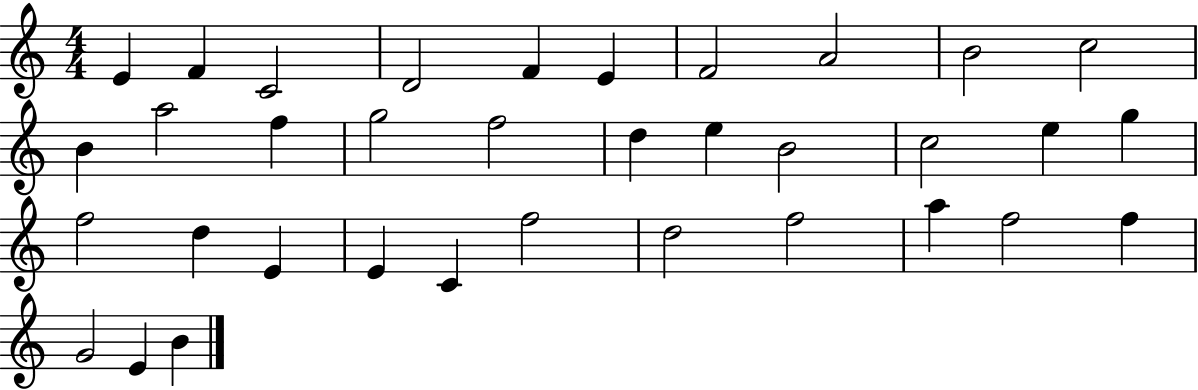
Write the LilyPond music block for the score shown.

{
  \clef treble
  \numericTimeSignature
  \time 4/4
  \key c \major
  e'4 f'4 c'2 | d'2 f'4 e'4 | f'2 a'2 | b'2 c''2 | \break b'4 a''2 f''4 | g''2 f''2 | d''4 e''4 b'2 | c''2 e''4 g''4 | \break f''2 d''4 e'4 | e'4 c'4 f''2 | d''2 f''2 | a''4 f''2 f''4 | \break g'2 e'4 b'4 | \bar "|."
}